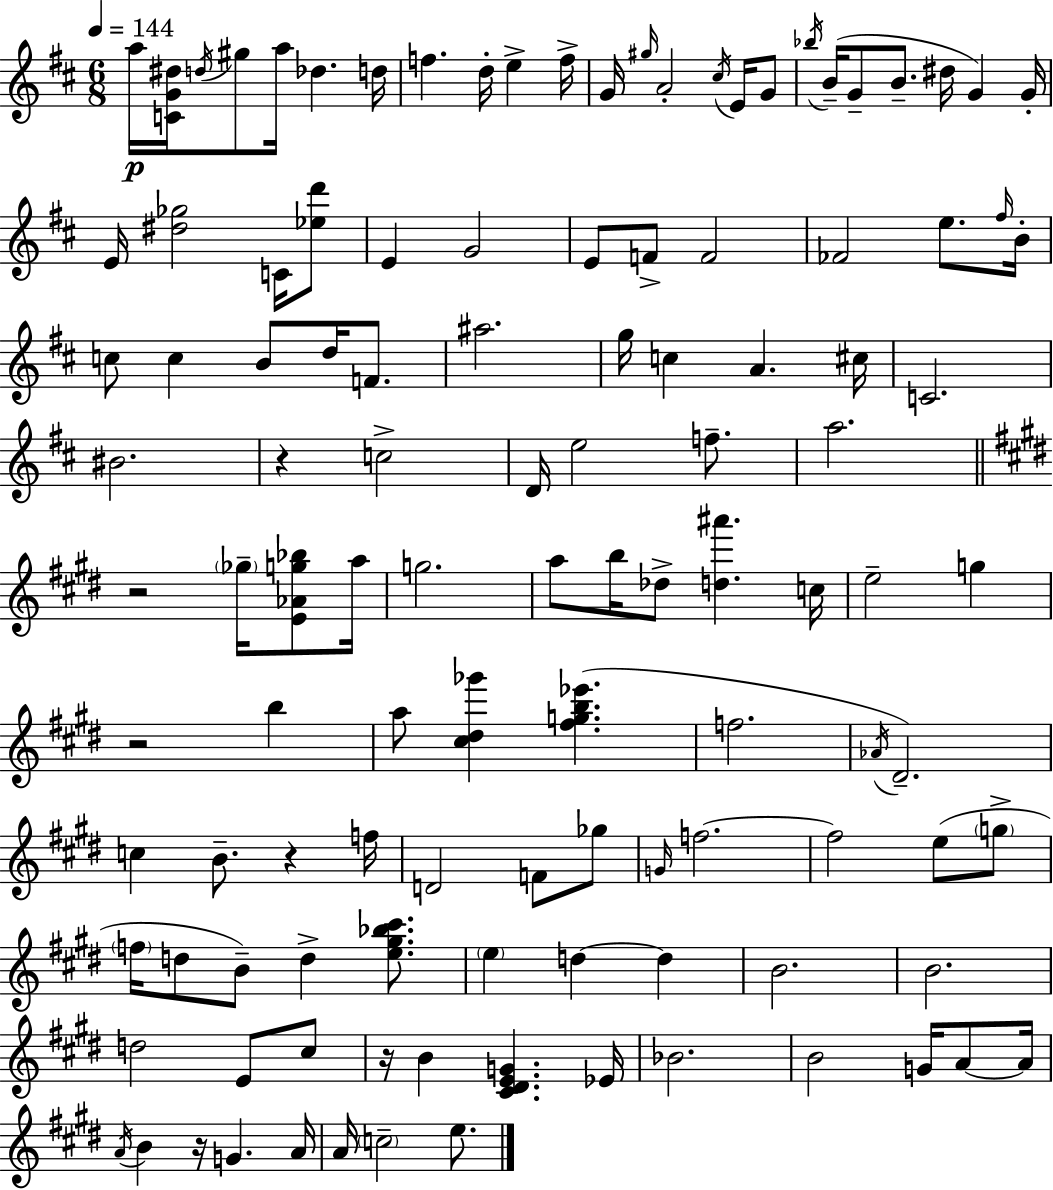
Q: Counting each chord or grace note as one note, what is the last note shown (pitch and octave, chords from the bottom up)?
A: E5